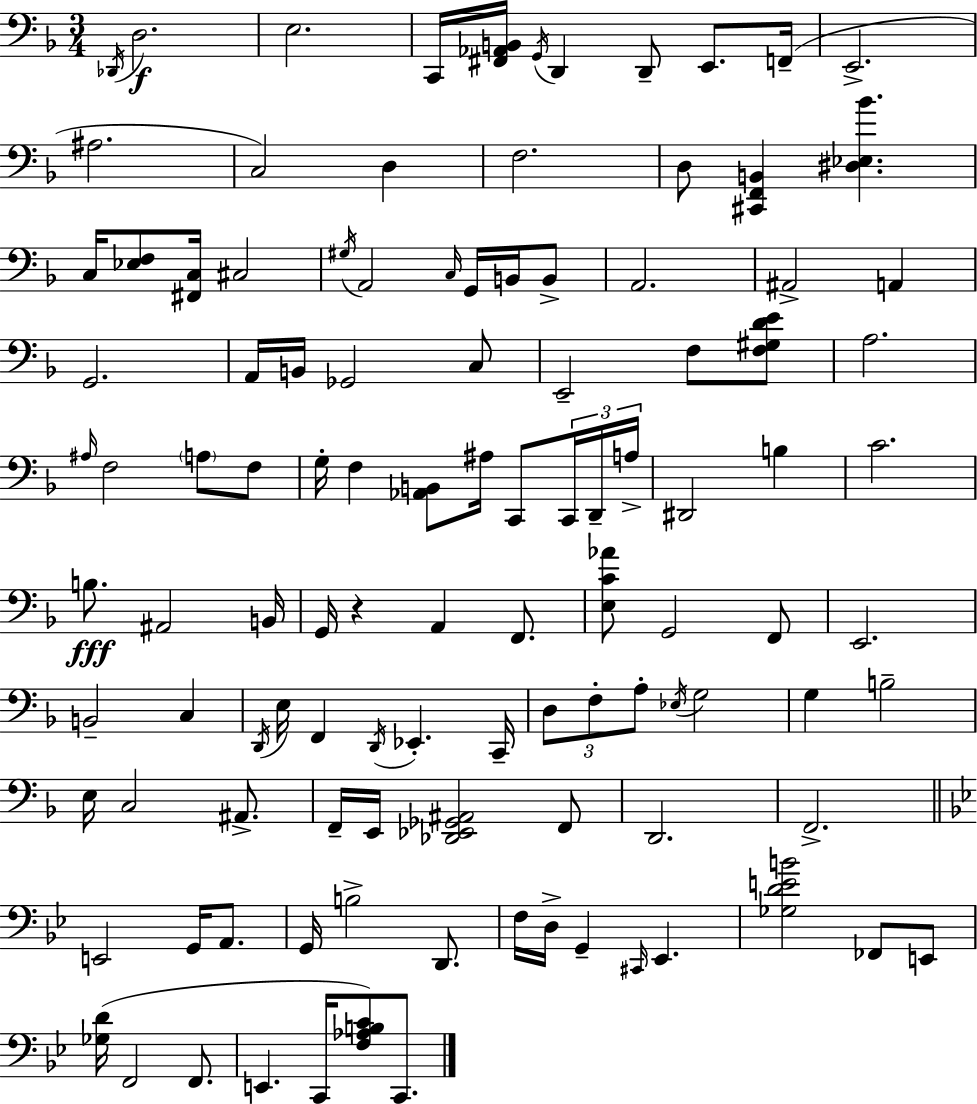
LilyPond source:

{
  \clef bass
  \numericTimeSignature
  \time 3/4
  \key d \minor
  \acciaccatura { des,16 }\f d2. | e2. | c,16 <fis, aes, b,>16 \acciaccatura { g,16 } d,4 d,8-- e,8. f,16--( | e,2.-> | \break ais2. | c2) d4 | f2. | d8 <cis, f, b,>4 <dis ees bes'>4. | \break c16 <ees f>8 <fis, c>16 cis2 | \acciaccatura { gis16 } a,2 \grace { c16 } g,16 b,16 b,8-> | a,2. | ais,2-> a,4 | \break g,2. | a,16 b,16 ges,2 c8 | e,2-- f8 <f gis d' e'>8 | a2. | \break \grace { ais16 } f2 \parenthesize a8 f8 | g16-. f4 <aes, b,>8 ais16 c,8 \tuplet 3/2 { c,16 d,16-- a16-> } | dis,2 b4 | c'2. | \break b8.\fff ais,2 b,16 | g,16 r4 a,4 f,8. | <e c' aes'>8 g,2 f,8 | e,2. | \break b,2-- c4 | \acciaccatura { d,16 } e16 f,4 \acciaccatura { d,16 } ees,4.-. c,16-- | \tuplet 3/2 { d8 f8-. a8-. } \acciaccatura { ees16 } g2 | g4 b2-- | \break e16 c2 ais,8.-> | f,16-- e,16 <des, ees, ges, ais,>2 f,8 | d,2. | f,2.-> | \break \bar "||" \break \key bes \major e,2 g,16 a,8. | g,16 b2-> d,8. | f16 d16-> g,4-- \grace { cis,16 } ees,4. | <ges d' e' b'>2 fes,8 e,8 | \break <ges d'>16( f,2 f,8. | e,4. c,16 <f aes b c'>8) c,8. | \bar "|."
}